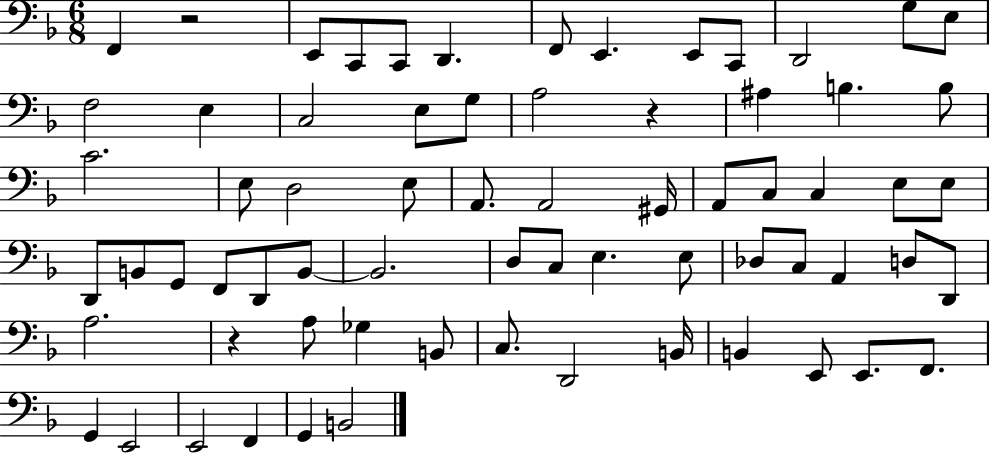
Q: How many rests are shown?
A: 3